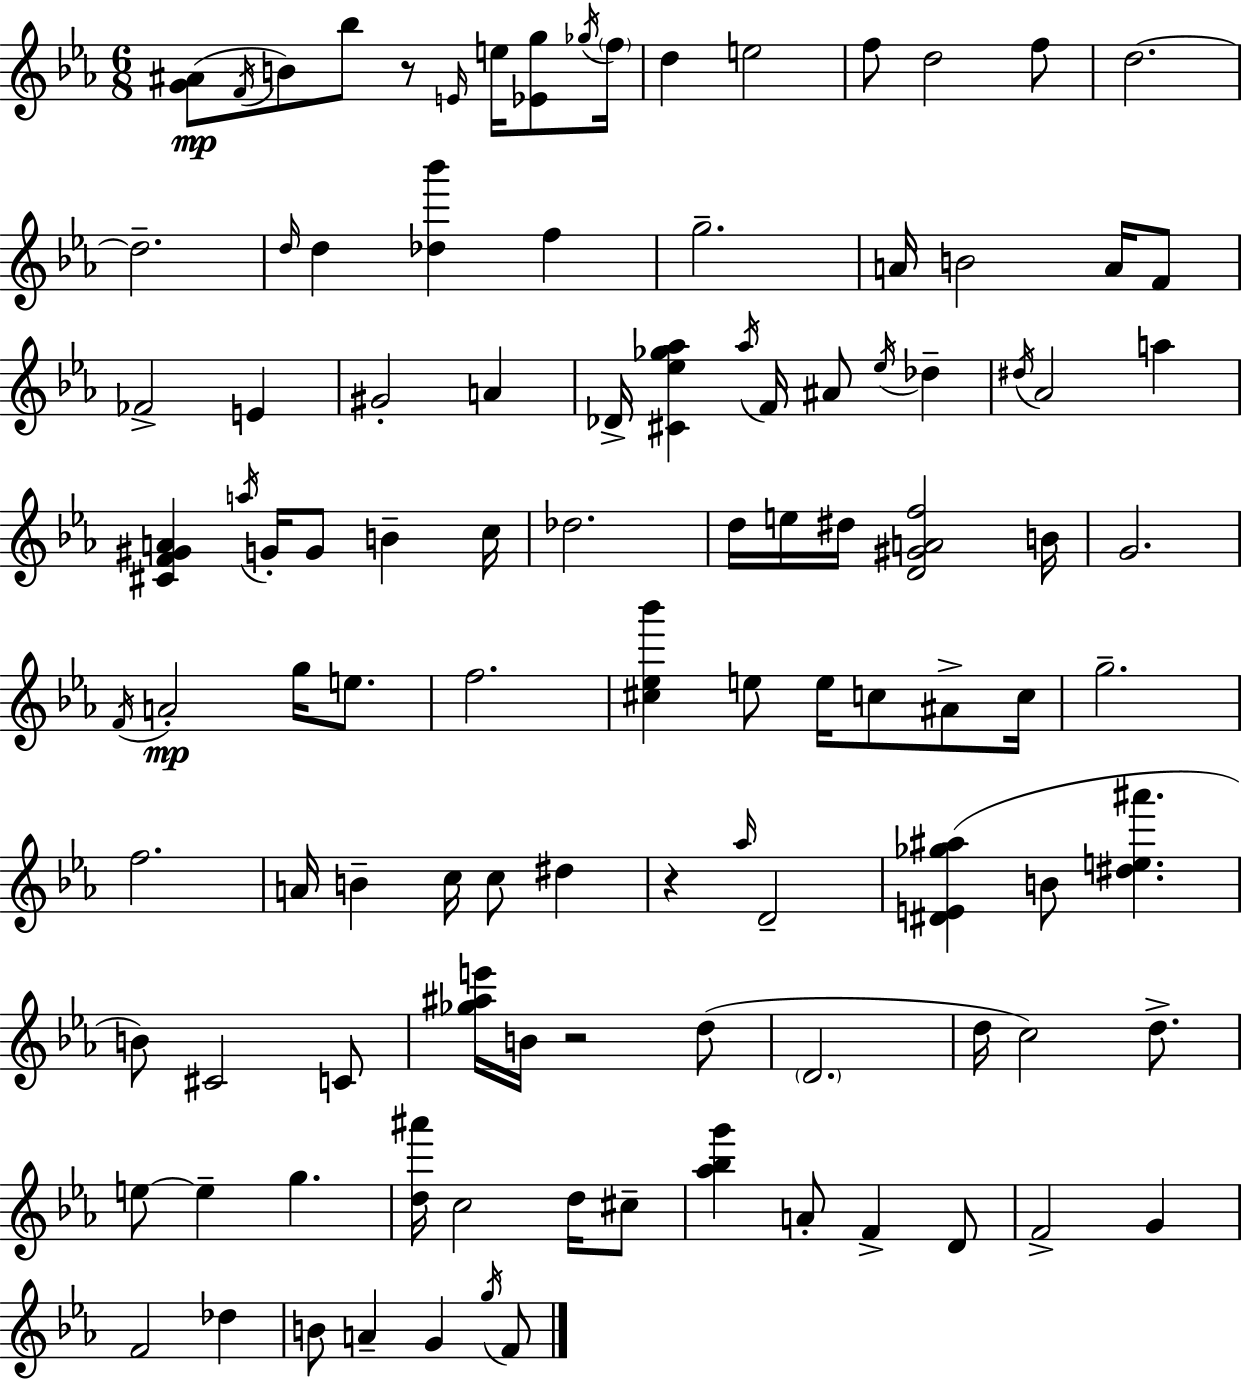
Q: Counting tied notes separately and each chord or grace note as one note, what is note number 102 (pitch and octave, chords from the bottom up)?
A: A4